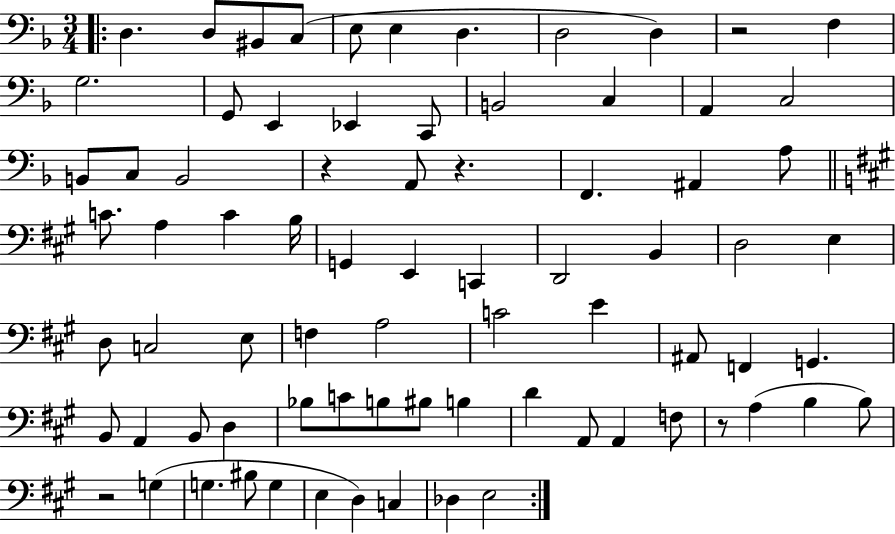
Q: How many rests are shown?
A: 5